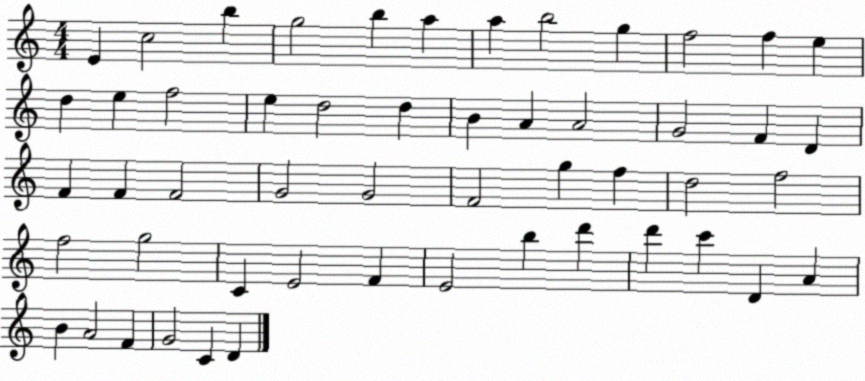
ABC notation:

X:1
T:
M:4/4
L:1/8
K:C
E2 c4 b2 | g4 b2 a2 | a2 b4 g2 | f4 f2 e2 |
d2 e2 f4 | e2 d4 d2 | B2 A2 A4 | G4 F2 D2 |
F2 F2 F4 | G4 G4 | F4 g2 f2 | d4 f4 |
f4 g4 | C2 E4 F2 | E4 b2 d'2 | d'2 c'2 D2 A2 |
B2 A4 F2 | G4 C2 D2 |]